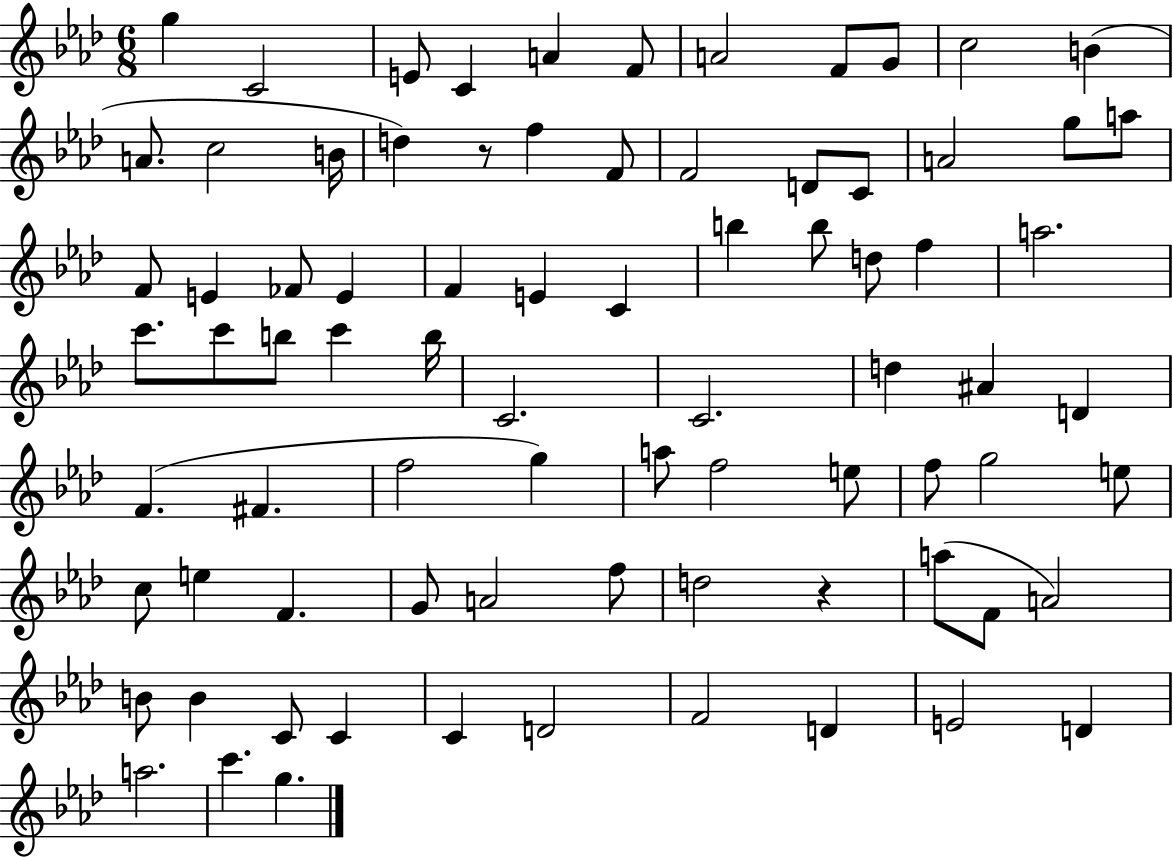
{
  \clef treble
  \numericTimeSignature
  \time 6/8
  \key aes \major
  g''4 c'2 | e'8 c'4 a'4 f'8 | a'2 f'8 g'8 | c''2 b'4( | \break a'8. c''2 b'16 | d''4) r8 f''4 f'8 | f'2 d'8 c'8 | a'2 g''8 a''8 | \break f'8 e'4 fes'8 e'4 | f'4 e'4 c'4 | b''4 b''8 d''8 f''4 | a''2. | \break c'''8. c'''8 b''8 c'''4 b''16 | c'2. | c'2. | d''4 ais'4 d'4 | \break f'4.( fis'4. | f''2 g''4) | a''8 f''2 e''8 | f''8 g''2 e''8 | \break c''8 e''4 f'4. | g'8 a'2 f''8 | d''2 r4 | a''8( f'8 a'2) | \break b'8 b'4 c'8 c'4 | c'4 d'2 | f'2 d'4 | e'2 d'4 | \break a''2. | c'''4. g''4. | \bar "|."
}